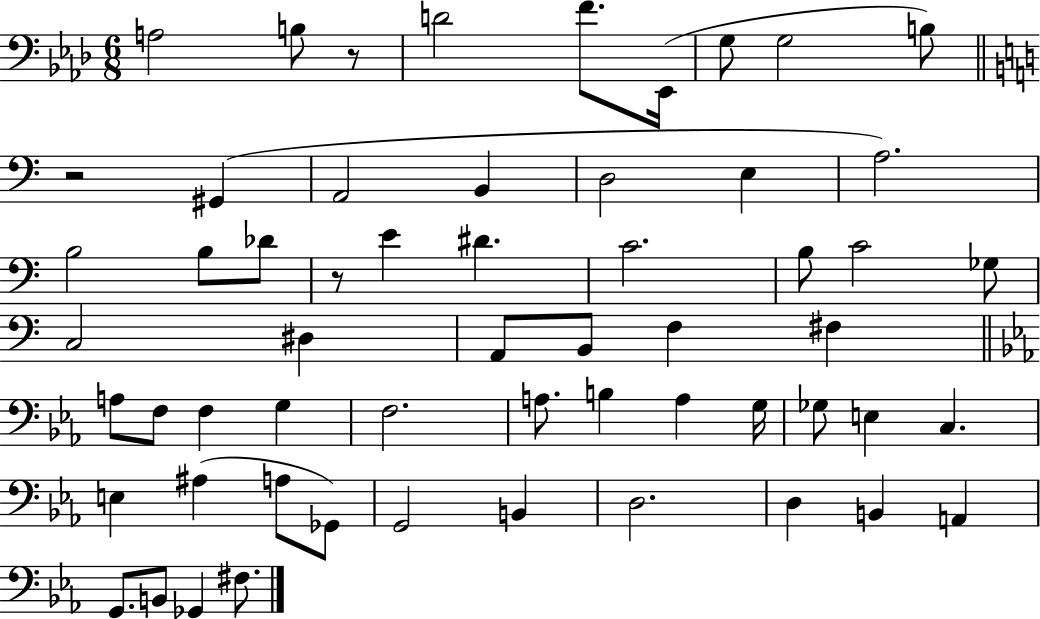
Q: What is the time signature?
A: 6/8